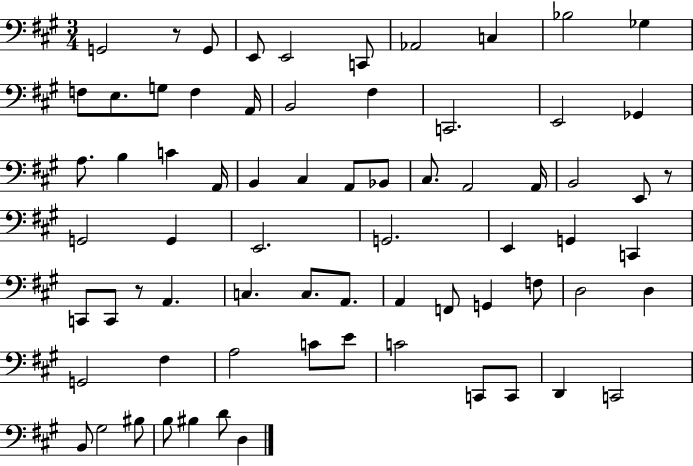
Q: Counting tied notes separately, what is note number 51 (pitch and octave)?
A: D3